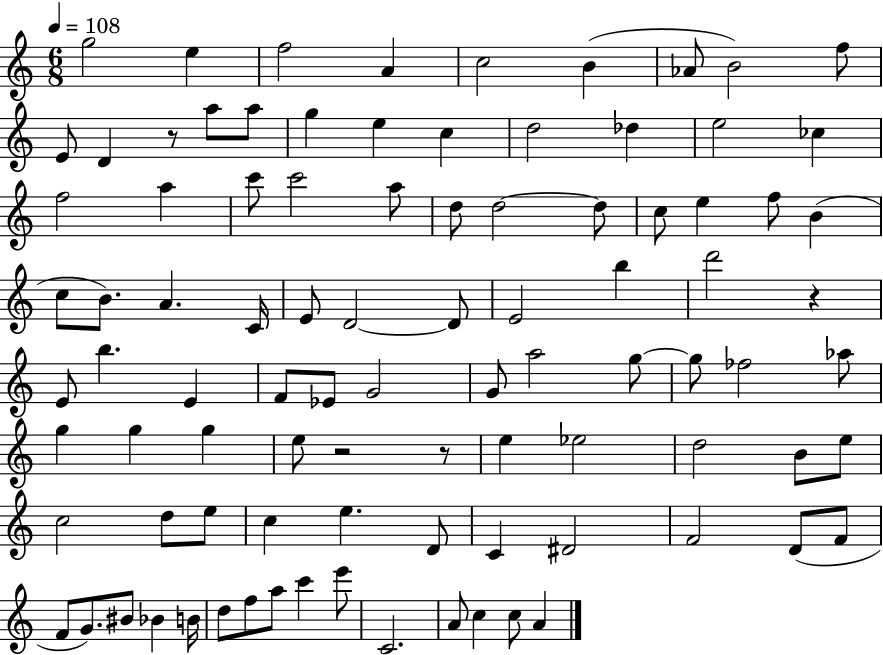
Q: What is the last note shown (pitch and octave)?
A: A4